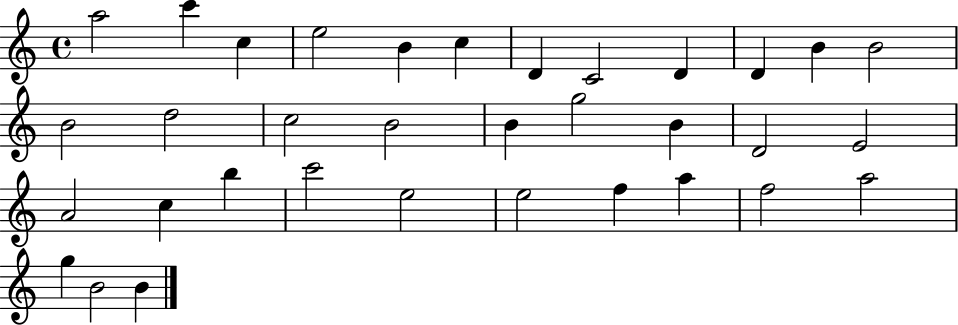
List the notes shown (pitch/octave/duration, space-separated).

A5/h C6/q C5/q E5/h B4/q C5/q D4/q C4/h D4/q D4/q B4/q B4/h B4/h D5/h C5/h B4/h B4/q G5/h B4/q D4/h E4/h A4/h C5/q B5/q C6/h E5/h E5/h F5/q A5/q F5/h A5/h G5/q B4/h B4/q